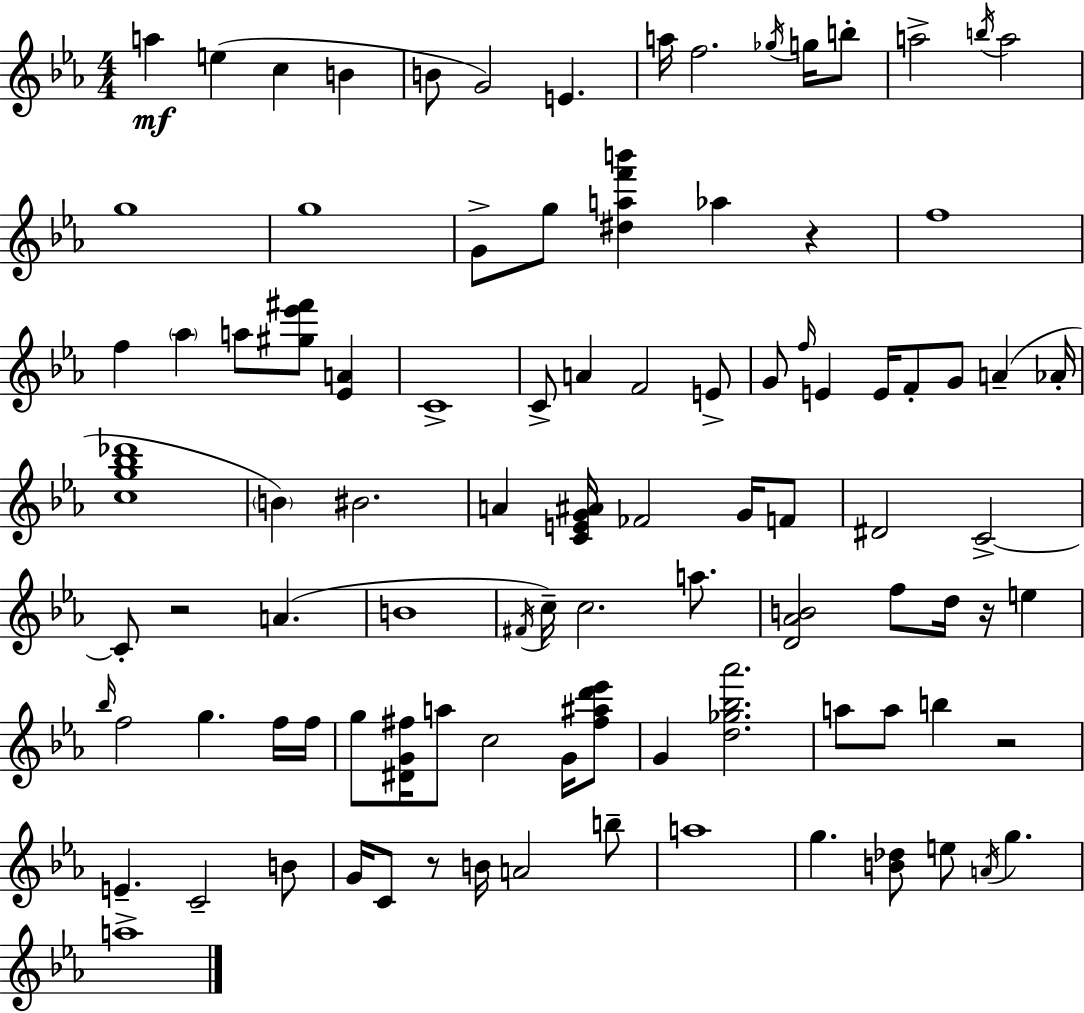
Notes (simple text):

A5/q E5/q C5/q B4/q B4/e G4/h E4/q. A5/s F5/h. {Gb5/s} G5/s B5/e A5/h {B5/s} A5/h G5/w G5/w G4/e G5/e [D#5,A5,F6,B6]/q Ab5/q R/q F5/w F5/q Ab5/q A5/e [G#5,Eb6,F#6]/e [Eb4,A4]/q C4/w C4/e A4/q F4/h E4/e G4/e {F5/s} E4/q E4/s F4/e G4/e A4/q Ab4/s [C5,G5,Bb5,Db6]/w B4/q B#4/h. A4/q [C4,E4,G4,A#4]/s Fb4/h G4/s F4/e D#4/h C4/h C4/e R/h A4/q. B4/w {F#4/s} C5/s C5/h. A5/e. [D4,Ab4,B4]/h F5/e D5/s R/s E5/q {Bb5/s} F5/h G5/q. F5/s F5/s G5/e [D#4,G4,F#5]/s A5/e C5/h G4/s [F#5,A#5,D6,Eb6]/e G4/q [D5,Gb5,Bb5,Ab6]/h. A5/e A5/e B5/q R/h E4/q. C4/h B4/e G4/s C4/e R/e B4/s A4/h B5/e A5/w G5/q. [B4,Db5]/e E5/e {A4/s} G5/q. A5/w